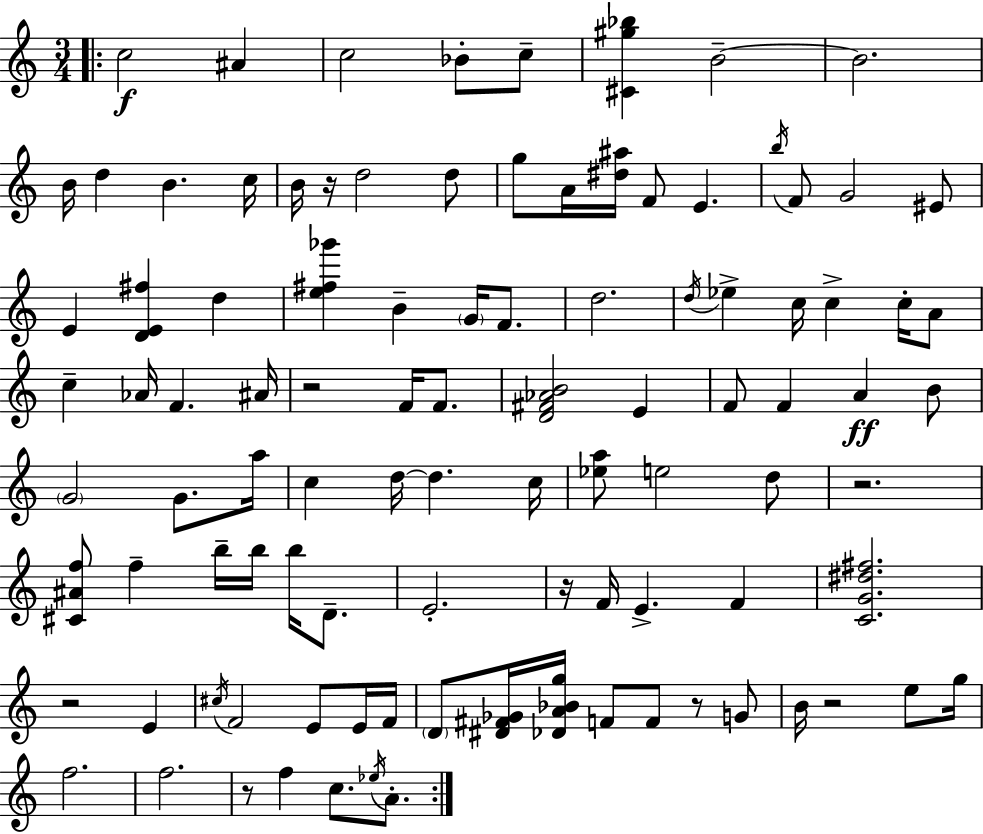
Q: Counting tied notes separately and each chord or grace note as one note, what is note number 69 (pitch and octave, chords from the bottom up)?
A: E4